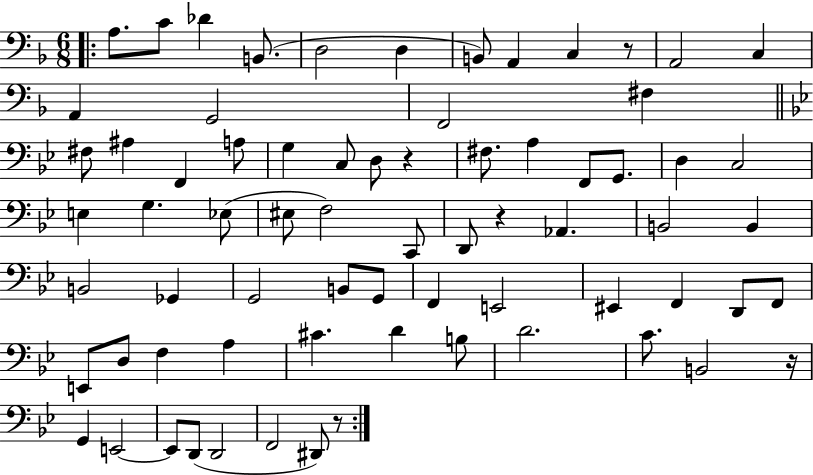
{
  \clef bass
  \numericTimeSignature
  \time 6/8
  \key f \major
  \repeat volta 2 { \bar ".|:" a8. c'8 des'4 b,8.( | d2 d4 | b,8) a,4 c4 r8 | a,2 c4 | \break a,4 g,2 | f,2 fis4 | \bar "||" \break \key bes \major fis8 ais4 f,4 a8 | g4 c8 d8 r4 | fis8. a4 f,8 g,8. | d4 c2 | \break e4 g4. ees8( | eis8 f2) c,8 | d,8 r4 aes,4. | b,2 b,4 | \break b,2 ges,4 | g,2 b,8 g,8 | f,4 e,2 | eis,4 f,4 d,8 f,8 | \break e,8 d8 f4 a4 | cis'4. d'4 b8 | d'2. | c'8. b,2 r16 | \break g,4 e,2~ | e,8 d,8( d,2 | f,2 dis,8) r8 | }
}